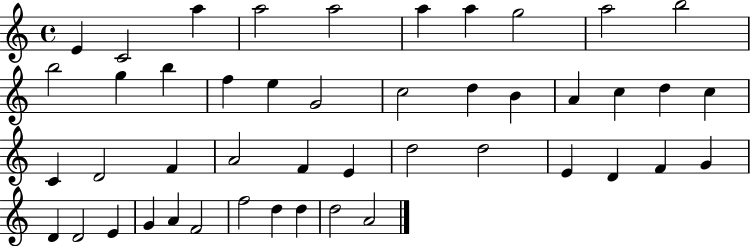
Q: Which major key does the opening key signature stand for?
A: C major